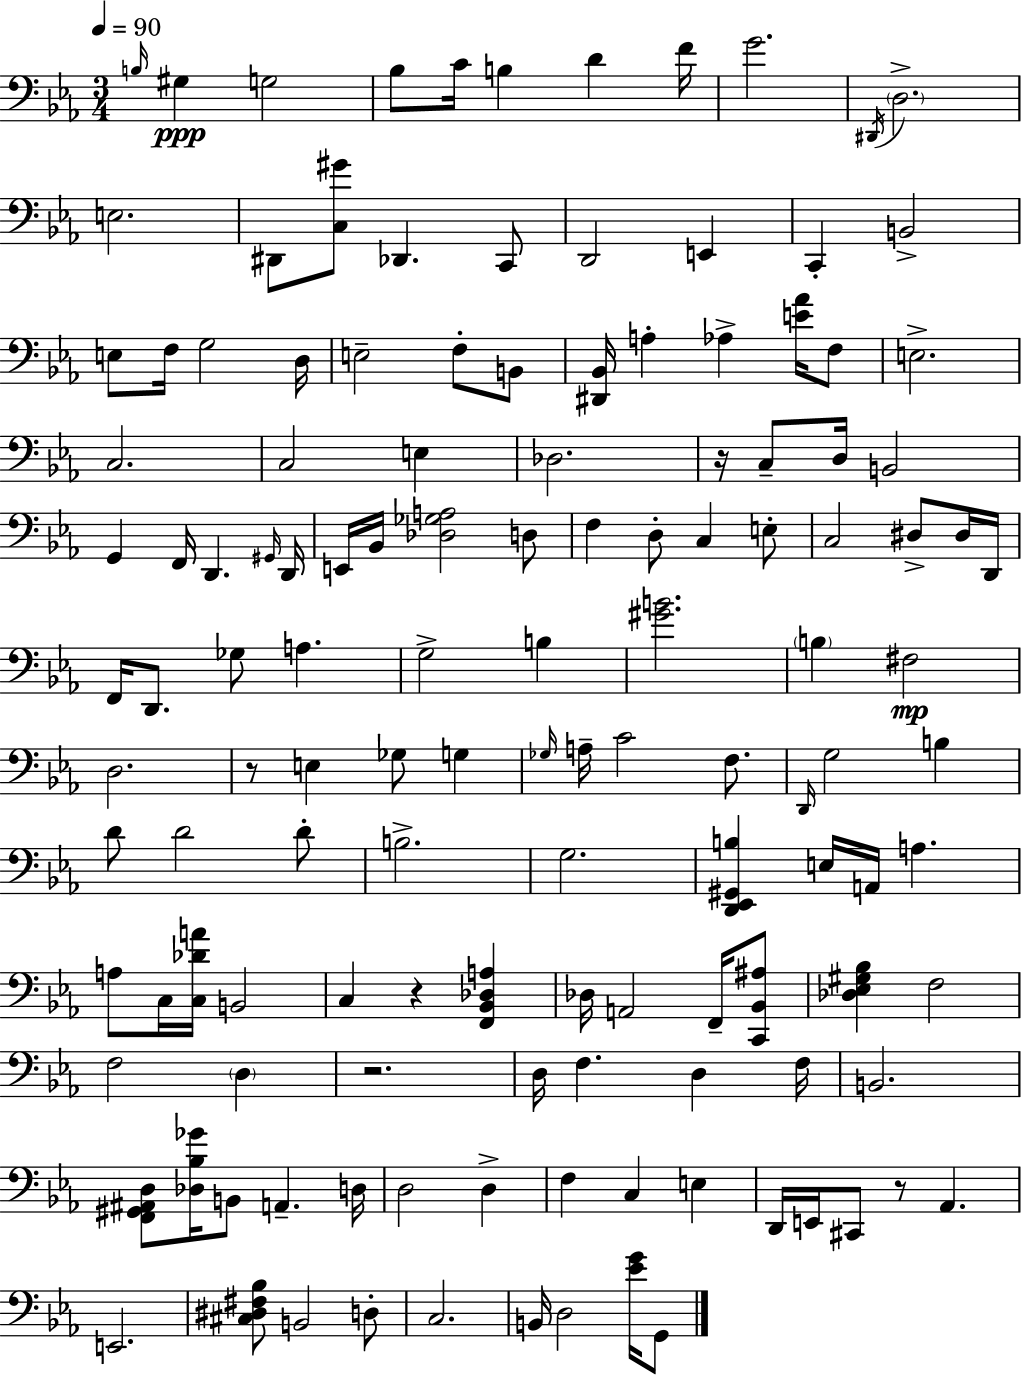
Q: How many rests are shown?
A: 5